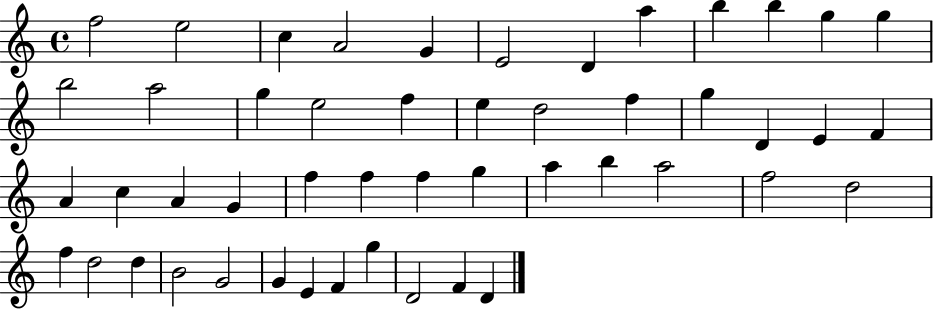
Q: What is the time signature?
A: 4/4